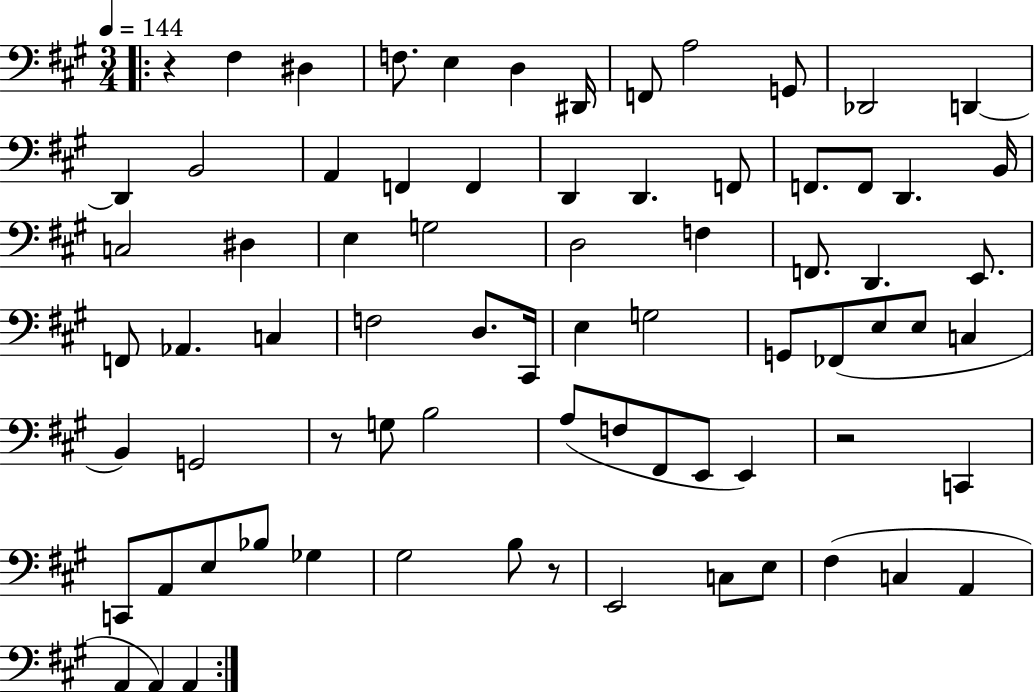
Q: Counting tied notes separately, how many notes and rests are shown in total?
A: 75